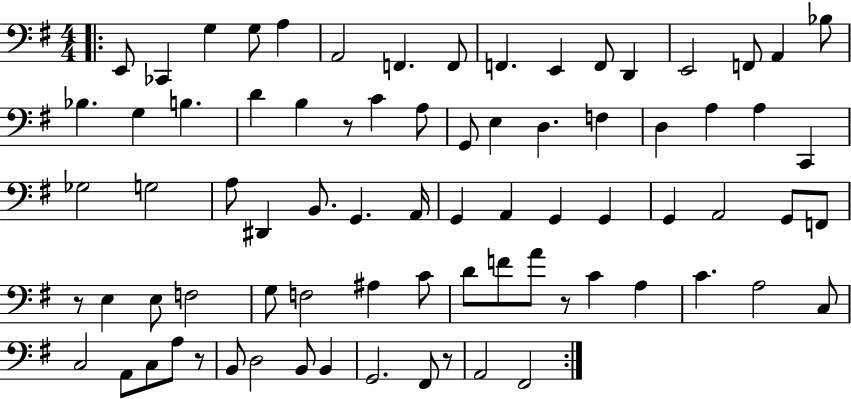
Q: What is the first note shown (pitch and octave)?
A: E2